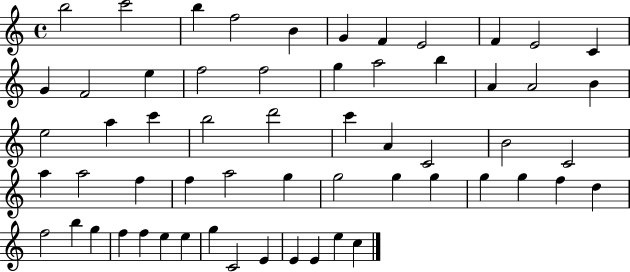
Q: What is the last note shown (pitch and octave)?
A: C5